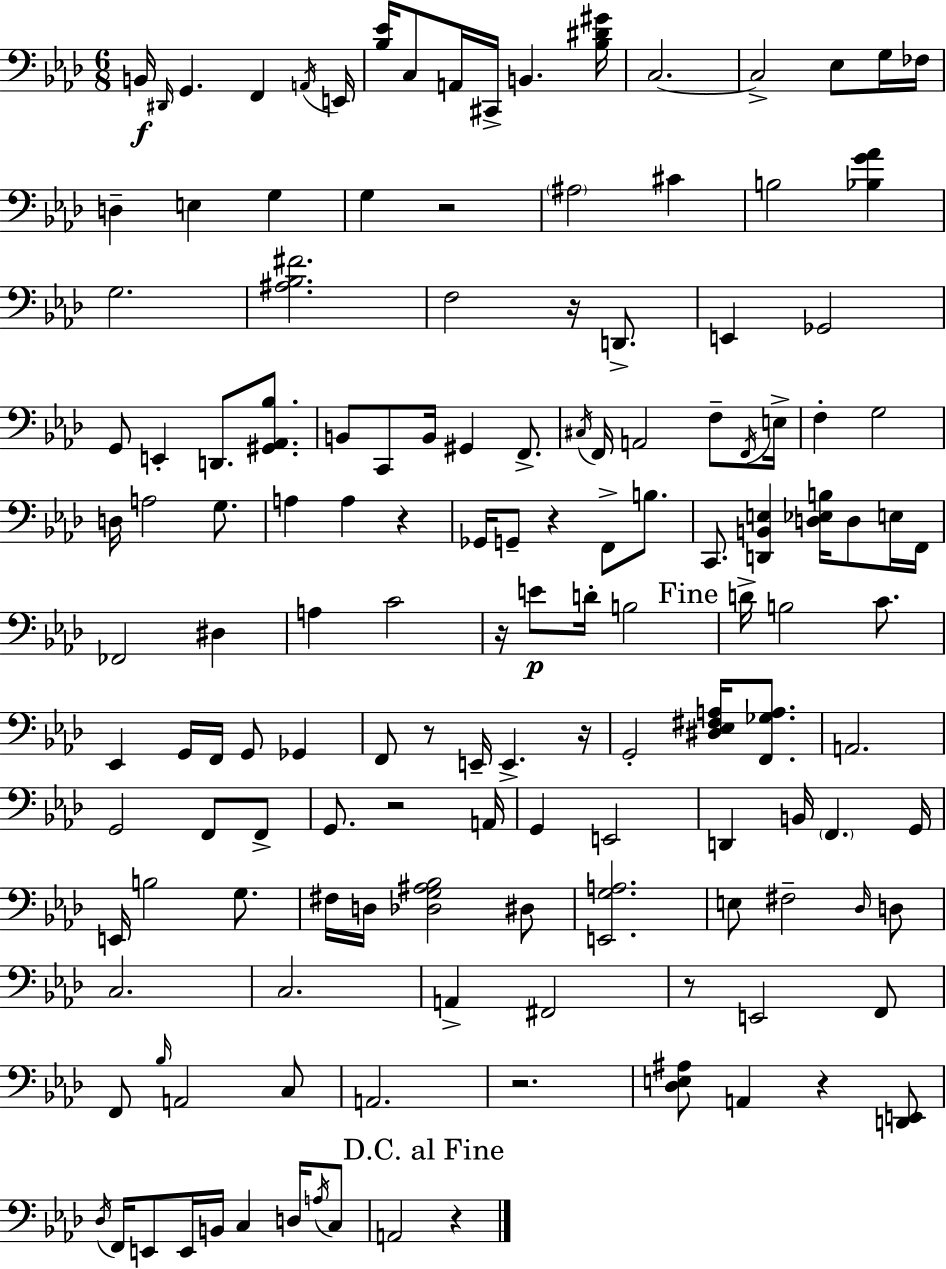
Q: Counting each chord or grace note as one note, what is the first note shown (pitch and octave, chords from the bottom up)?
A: B2